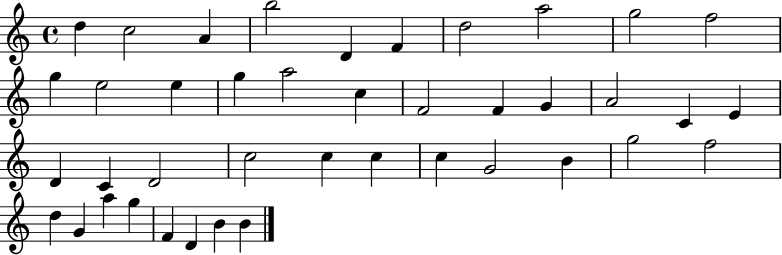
D5/q C5/h A4/q B5/h D4/q F4/q D5/h A5/h G5/h F5/h G5/q E5/h E5/q G5/q A5/h C5/q F4/h F4/q G4/q A4/h C4/q E4/q D4/q C4/q D4/h C5/h C5/q C5/q C5/q G4/h B4/q G5/h F5/h D5/q G4/q A5/q G5/q F4/q D4/q B4/q B4/q